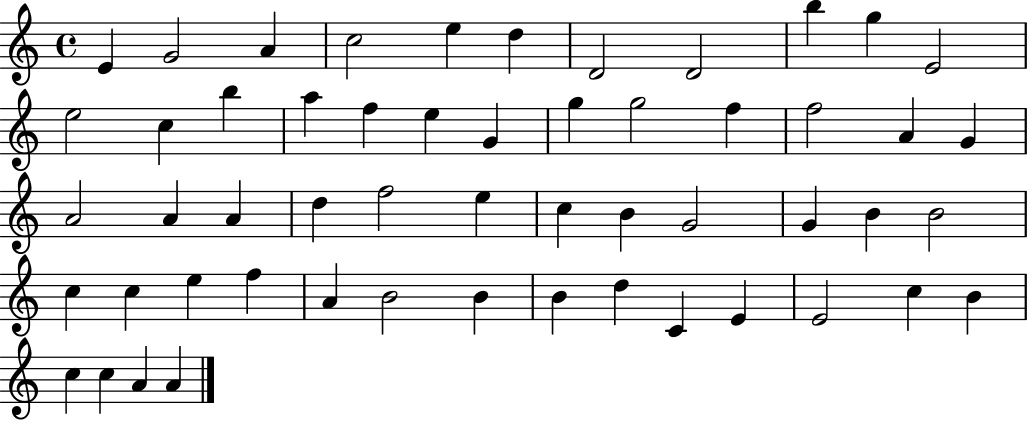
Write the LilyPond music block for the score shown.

{
  \clef treble
  \time 4/4
  \defaultTimeSignature
  \key c \major
  e'4 g'2 a'4 | c''2 e''4 d''4 | d'2 d'2 | b''4 g''4 e'2 | \break e''2 c''4 b''4 | a''4 f''4 e''4 g'4 | g''4 g''2 f''4 | f''2 a'4 g'4 | \break a'2 a'4 a'4 | d''4 f''2 e''4 | c''4 b'4 g'2 | g'4 b'4 b'2 | \break c''4 c''4 e''4 f''4 | a'4 b'2 b'4 | b'4 d''4 c'4 e'4 | e'2 c''4 b'4 | \break c''4 c''4 a'4 a'4 | \bar "|."
}